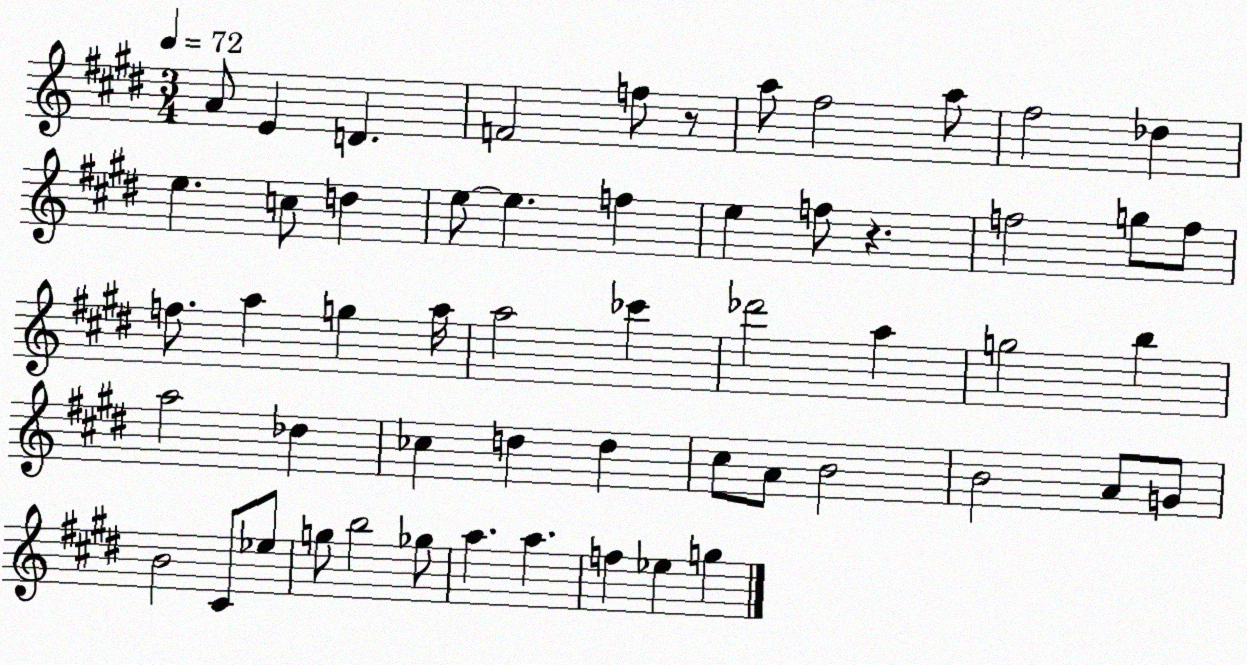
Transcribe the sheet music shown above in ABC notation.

X:1
T:
M:3/4
L:1/8
Q:1/4=72
K:E
A E2 =D3 | =F4 =f z | a f4 a | f4 _d2 |
e3 =c =d2 | e- e3 =f2 | e2 =f z3 | =f4 =g =f |
=f3/2 a2 =g2 a/2 | a4 _c'2 | _d'4 a2 | =g4 b2 |
a4 _d2 | _c2 =d2 =d2 | c A B4 | B4 A =G |
B4 C _e | =g b4 _g | a3 a3 | =f2 _e2 =g2 |]